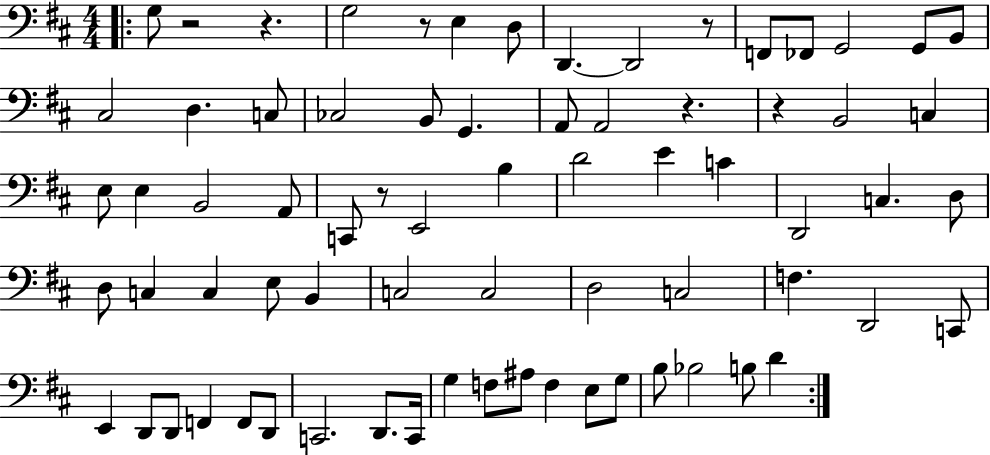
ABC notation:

X:1
T:
M:4/4
L:1/8
K:D clef=bass
|: G, z4 z3 | G,4 z E,2 D, | D,,3- D,,4 z | =F,, _F,, G,,4 G,, B,, |
C,4 D,3 =C, | _C,4 B,, G,,3 | A,, A,,4 z3 | z2 B,,4 =C,2 |
E, E,2 B,,4 A,, | =C,, z E,,4 B,2 | D4 E2 =C2 | D,,4 =C,3 D, |
D, =C,2 =C,2 E, B,,2 | =C,4 =C,4 | D,4 =C,4 | =F,3 D,,4 =C,, |
E,,2 D,, D,, =F,,2 =F,, D,, | =C,,6 D,,3/2 =C,,/2 | G,2 =F, ^A, =F,2 E, G, | B, _B,4 =B, D2 :|